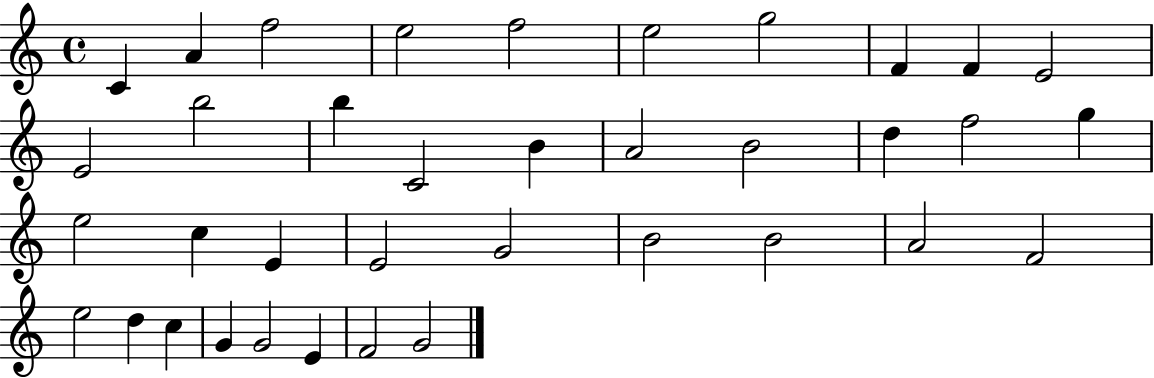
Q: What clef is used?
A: treble